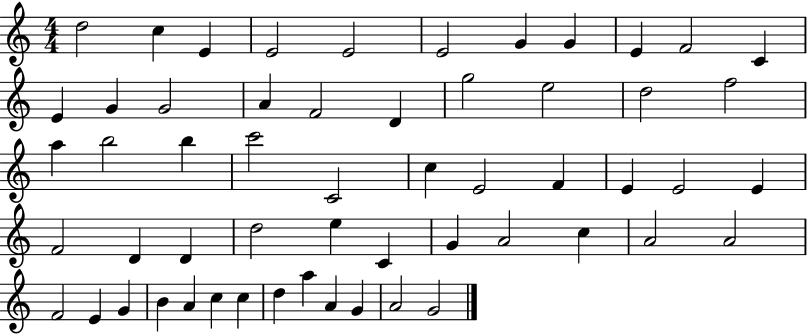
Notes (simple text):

D5/h C5/q E4/q E4/h E4/h E4/h G4/q G4/q E4/q F4/h C4/q E4/q G4/q G4/h A4/q F4/h D4/q G5/h E5/h D5/h F5/h A5/q B5/h B5/q C6/h C4/h C5/q E4/h F4/q E4/q E4/h E4/q F4/h D4/q D4/q D5/h E5/q C4/q G4/q A4/h C5/q A4/h A4/h F4/h E4/q G4/q B4/q A4/q C5/q C5/q D5/q A5/q A4/q G4/q A4/h G4/h